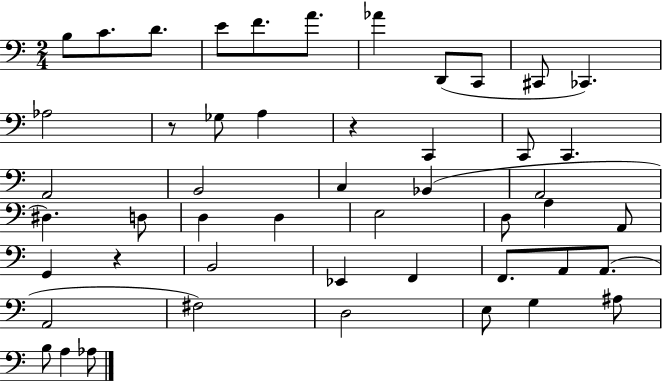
B3/e C4/e. D4/e. E4/e F4/e. A4/e. Ab4/q D2/e C2/e C#2/e Cb2/q. Ab3/h R/e Gb3/e A3/q R/q C2/q C2/e C2/q. A2/h B2/h C3/q Bb2/q A2/h D#3/q. D3/e D3/q D3/q E3/h D3/e A3/q A2/e G2/q R/q B2/h Eb2/q F2/q F2/e. A2/e A2/e. A2/h F#3/h D3/h E3/e G3/q A#3/e B3/e A3/q Ab3/e